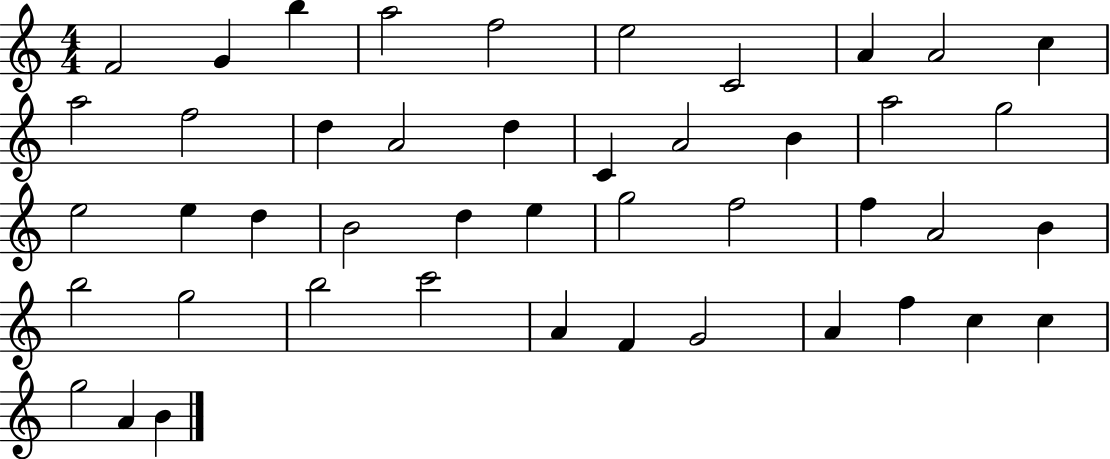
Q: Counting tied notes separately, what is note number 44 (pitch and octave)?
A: A4